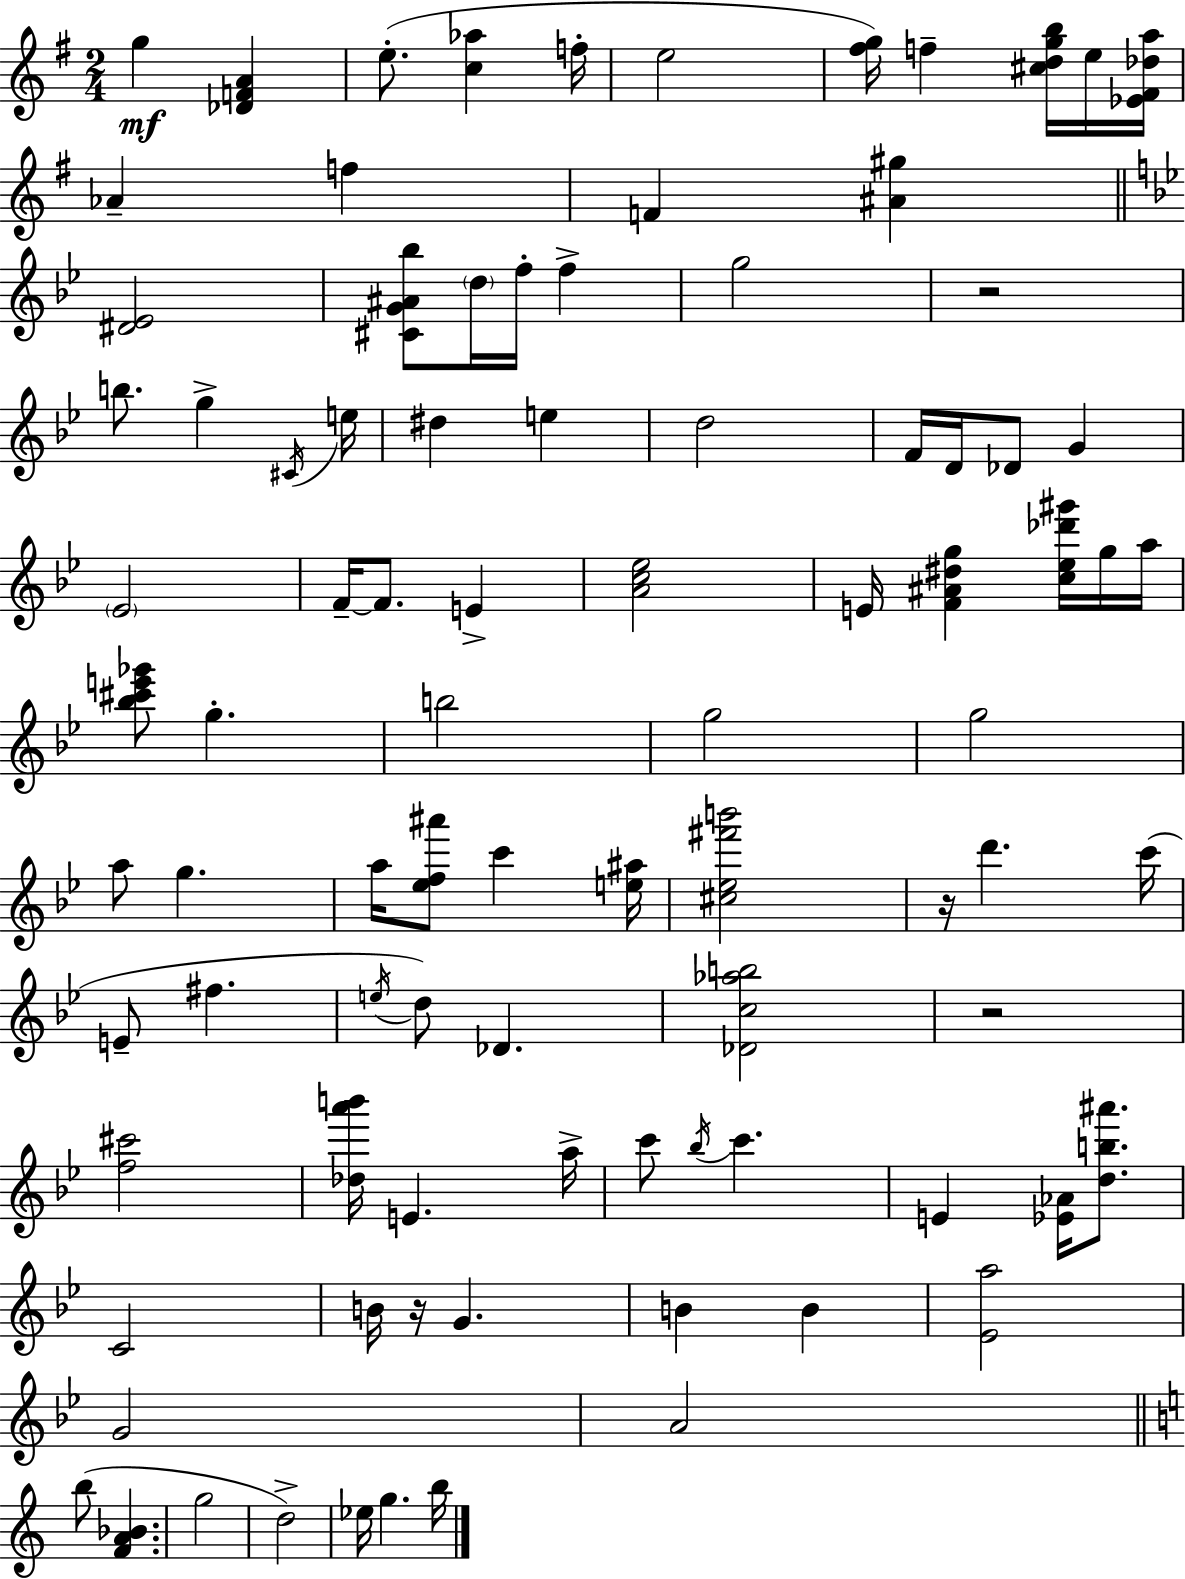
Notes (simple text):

G5/q [Db4,F4,A4]/q E5/e. [C5,Ab5]/q F5/s E5/h [F#5,G5]/s F5/q [C#5,D5,G5,B5]/s E5/s [Eb4,F#4,Db5,A5]/s Ab4/q F5/q F4/q [A#4,G#5]/q [D#4,Eb4]/h [C#4,G4,A#4,Bb5]/e D5/s F5/s F5/q G5/h R/h B5/e. G5/q {C#4/s} E5/s D#5/q E5/q D5/h F4/s D4/s Db4/e G4/q Eb4/h F4/s F4/e. E4/q [A4,C5,Eb5]/h E4/s [F4,A#4,D#5,G5]/q [C5,Eb5,Db6,G#6]/s G5/s A5/s [Bb5,C#6,E6,Gb6]/e G5/q. B5/h G5/h G5/h A5/e G5/q. A5/s [Eb5,F5,A#6]/e C6/q [E5,A#5]/s [C#5,Eb5,F#6,B6]/h R/s D6/q. C6/s E4/e F#5/q. {E5/s} D5/e Db4/q. [Db4,C5,Ab5,B5]/h R/h [F5,C#6]/h [Db5,A6,B6]/s E4/q. A5/s C6/e {Bb5/s} C6/q. E4/q [Eb4,Ab4]/s [D5,B5,A#6]/e. C4/h B4/s R/s G4/q. B4/q B4/q [Eb4,A5]/h G4/h A4/h B5/e [F4,A4,Bb4]/q. G5/h D5/h Eb5/s G5/q. B5/s